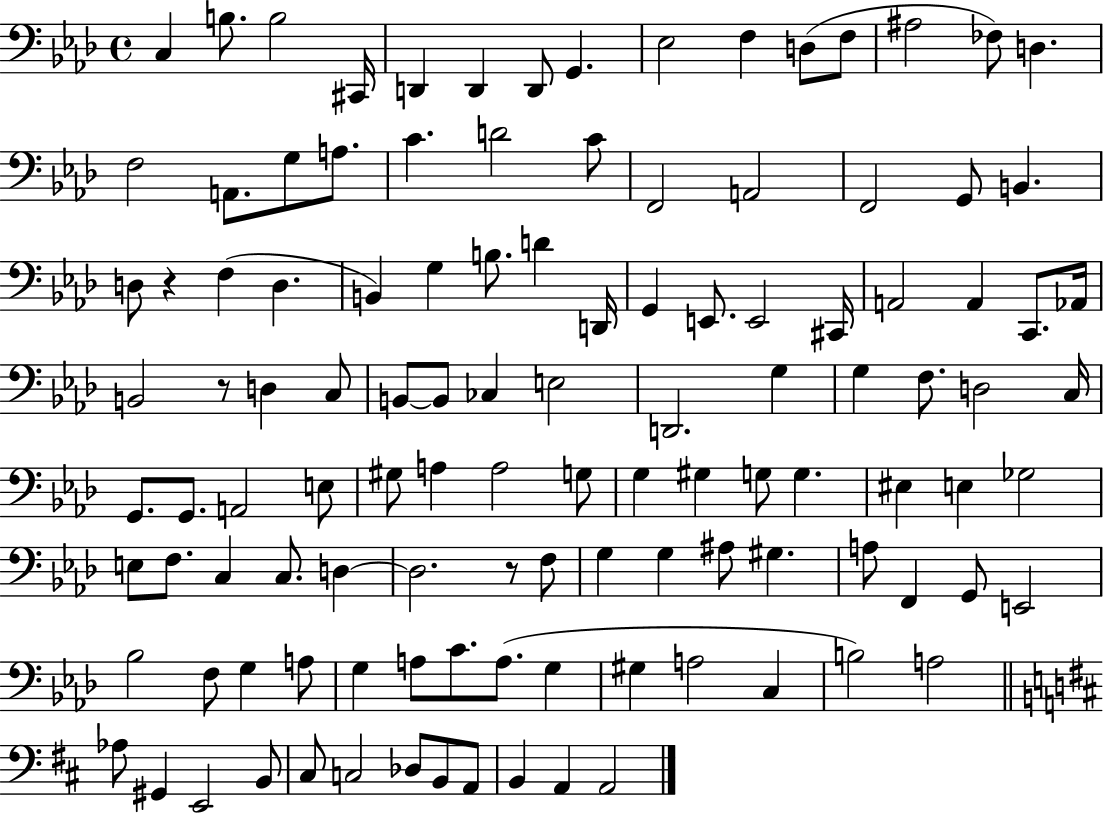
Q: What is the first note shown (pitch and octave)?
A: C3